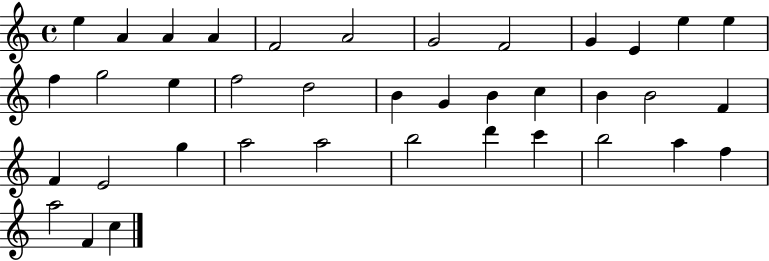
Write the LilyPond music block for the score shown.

{
  \clef treble
  \time 4/4
  \defaultTimeSignature
  \key c \major
  e''4 a'4 a'4 a'4 | f'2 a'2 | g'2 f'2 | g'4 e'4 e''4 e''4 | \break f''4 g''2 e''4 | f''2 d''2 | b'4 g'4 b'4 c''4 | b'4 b'2 f'4 | \break f'4 e'2 g''4 | a''2 a''2 | b''2 d'''4 c'''4 | b''2 a''4 f''4 | \break a''2 f'4 c''4 | \bar "|."
}